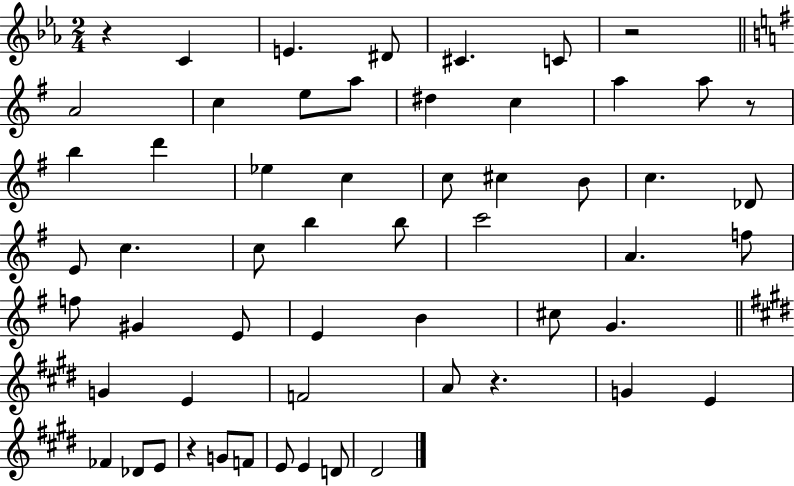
R/q C4/q E4/q. D#4/e C#4/q. C4/e R/h A4/h C5/q E5/e A5/e D#5/q C5/q A5/q A5/e R/e B5/q D6/q Eb5/q C5/q C5/e C#5/q B4/e C5/q. Db4/e E4/e C5/q. C5/e B5/q B5/e C6/h A4/q. F5/e F5/e G#4/q E4/e E4/q B4/q C#5/e G4/q. G4/q E4/q F4/h A4/e R/q. G4/q E4/q Fb4/q Db4/e E4/e R/q G4/e F4/e E4/e E4/q D4/e D#4/h